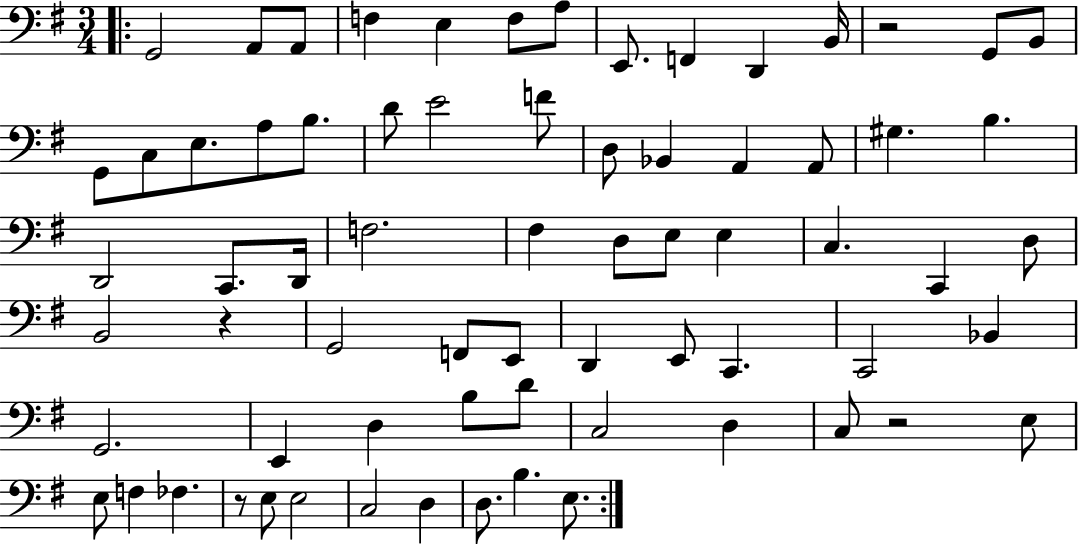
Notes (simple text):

G2/h A2/e A2/e F3/q E3/q F3/e A3/e E2/e. F2/q D2/q B2/s R/h G2/e B2/e G2/e C3/e E3/e. A3/e B3/e. D4/e E4/h F4/e D3/e Bb2/q A2/q A2/e G#3/q. B3/q. D2/h C2/e. D2/s F3/h. F#3/q D3/e E3/e E3/q C3/q. C2/q D3/e B2/h R/q G2/h F2/e E2/e D2/q E2/e C2/q. C2/h Bb2/q G2/h. E2/q D3/q B3/e D4/e C3/h D3/q C3/e R/h E3/e E3/e F3/q Fb3/q. R/e E3/e E3/h C3/h D3/q D3/e. B3/q. E3/e.